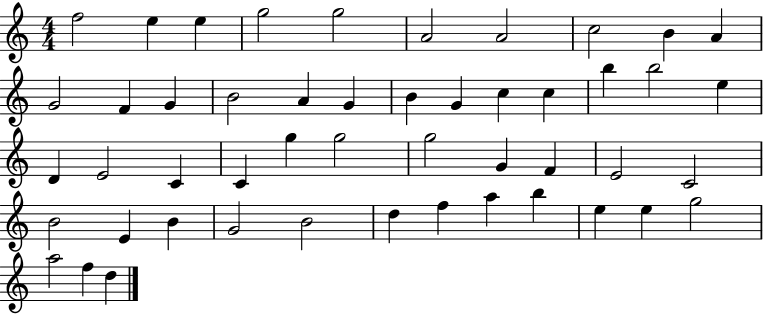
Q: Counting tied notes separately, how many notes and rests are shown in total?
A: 49